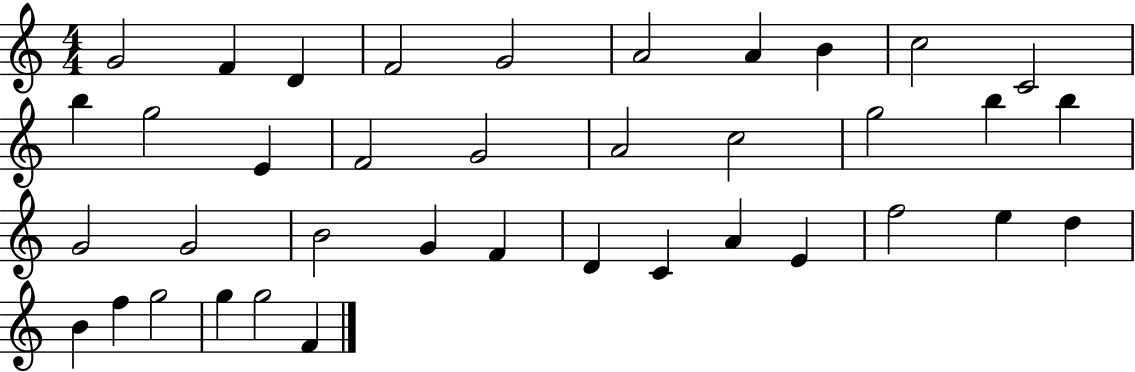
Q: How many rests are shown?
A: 0